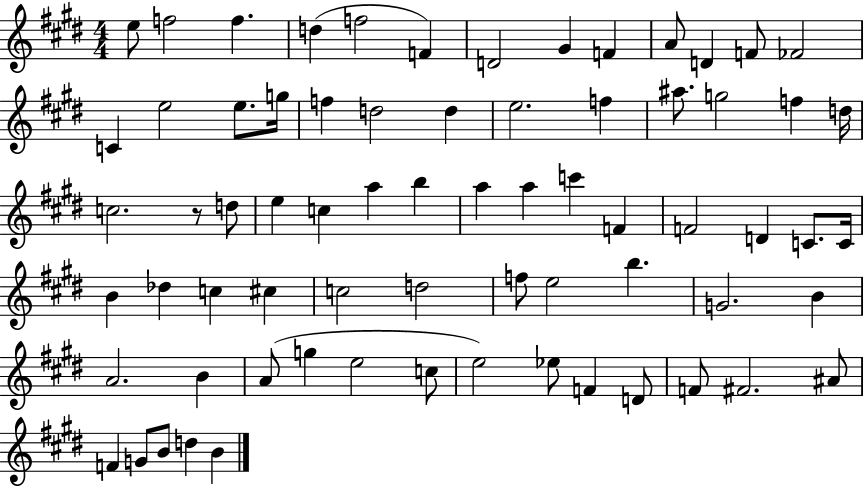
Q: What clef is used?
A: treble